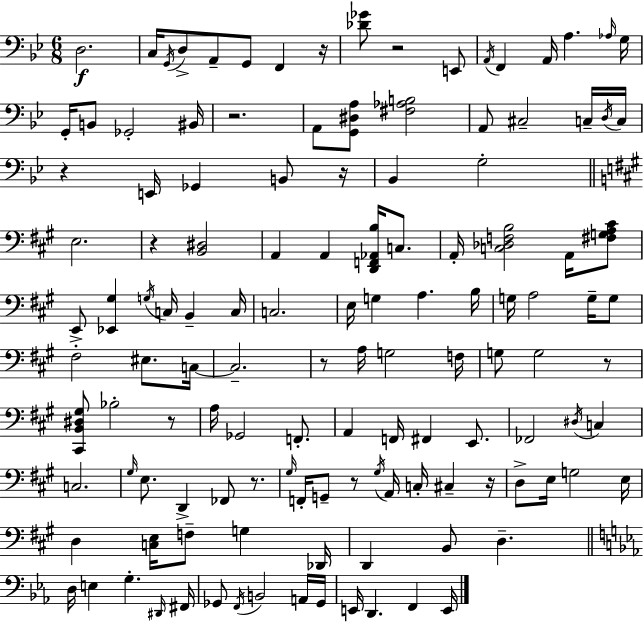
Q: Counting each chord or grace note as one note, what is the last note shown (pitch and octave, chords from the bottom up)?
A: E2